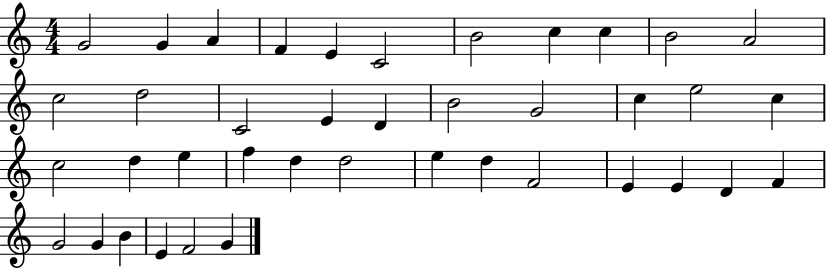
{
  \clef treble
  \numericTimeSignature
  \time 4/4
  \key c \major
  g'2 g'4 a'4 | f'4 e'4 c'2 | b'2 c''4 c''4 | b'2 a'2 | \break c''2 d''2 | c'2 e'4 d'4 | b'2 g'2 | c''4 e''2 c''4 | \break c''2 d''4 e''4 | f''4 d''4 d''2 | e''4 d''4 f'2 | e'4 e'4 d'4 f'4 | \break g'2 g'4 b'4 | e'4 f'2 g'4 | \bar "|."
}